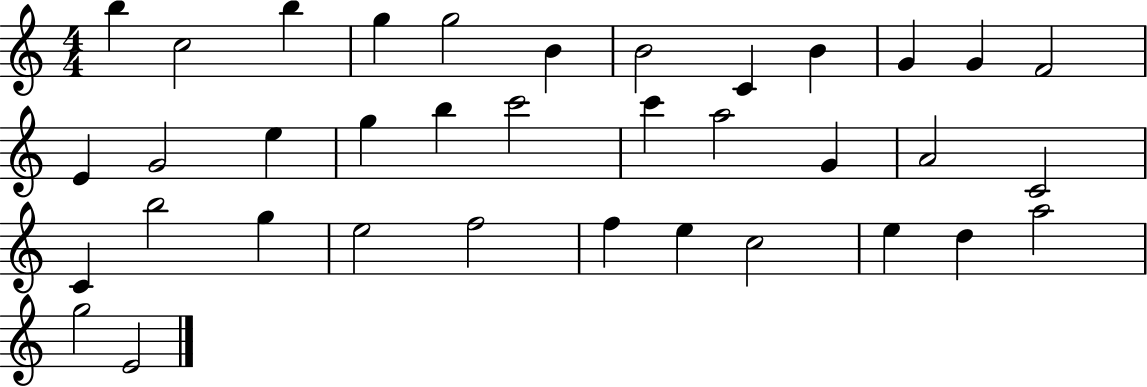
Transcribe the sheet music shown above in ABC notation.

X:1
T:
M:4/4
L:1/8
K:C
b2 c4 b2 | g2 g4 B2 | B4 C2 B2 | G2 G2 F4 |
E2 G4 e2 | g2 b2 c'4 | c'2 a4 G2 | A4 C4 |
C2 b4 g2 | e4 f4 | f2 e2 c4 | e2 d2 a4 |
g4 E4 |]